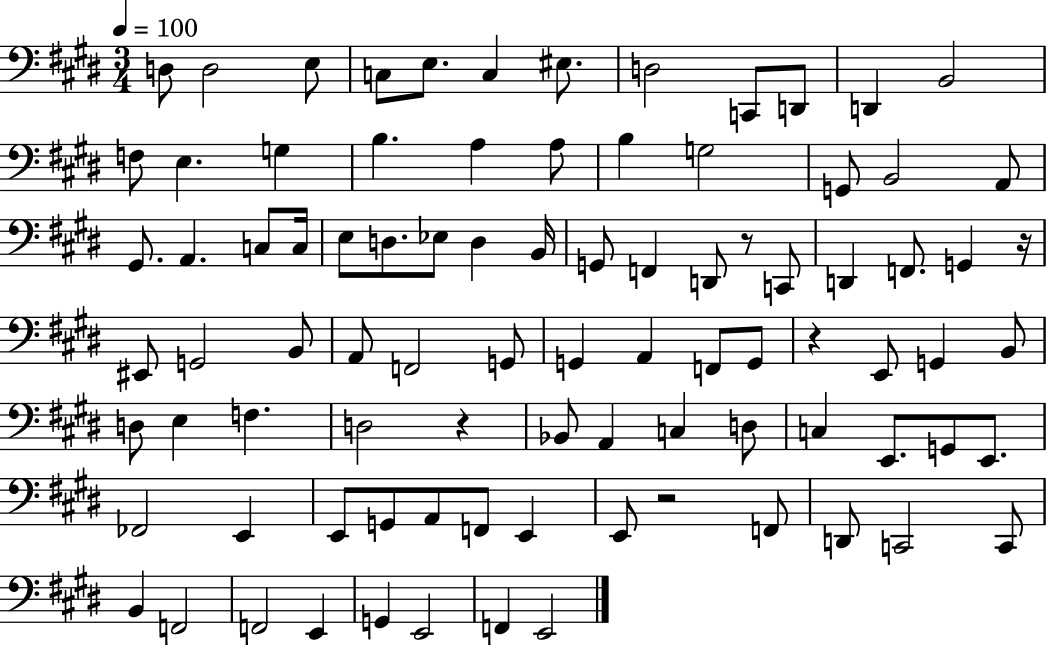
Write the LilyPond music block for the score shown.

{
  \clef bass
  \numericTimeSignature
  \time 3/4
  \key e \major
  \tempo 4 = 100
  d8 d2 e8 | c8 e8. c4 eis8. | d2 c,8 d,8 | d,4 b,2 | \break f8 e4. g4 | b4. a4 a8 | b4 g2 | g,8 b,2 a,8 | \break gis,8. a,4. c8 c16 | e8 d8. ees8 d4 b,16 | g,8 f,4 d,8 r8 c,8 | d,4 f,8. g,4 r16 | \break eis,8 g,2 b,8 | a,8 f,2 g,8 | g,4 a,4 f,8 g,8 | r4 e,8 g,4 b,8 | \break d8 e4 f4. | d2 r4 | bes,8 a,4 c4 d8 | c4 e,8. g,8 e,8. | \break fes,2 e,4 | e,8 g,8 a,8 f,8 e,4 | e,8 r2 f,8 | d,8 c,2 c,8 | \break b,4 f,2 | f,2 e,4 | g,4 e,2 | f,4 e,2 | \break \bar "|."
}